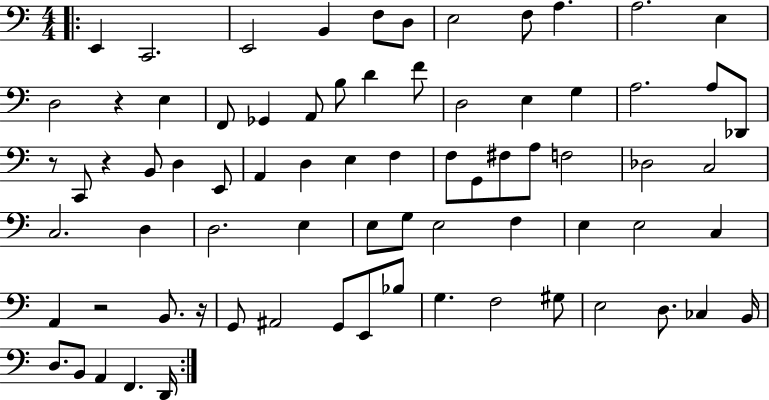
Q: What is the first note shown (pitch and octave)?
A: E2